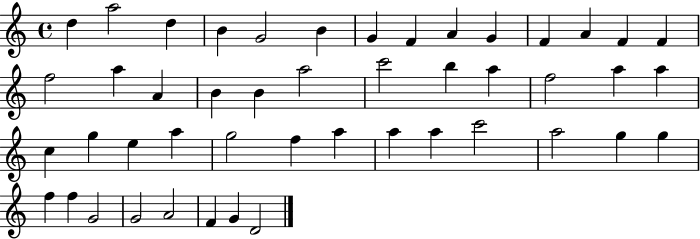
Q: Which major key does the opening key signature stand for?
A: C major